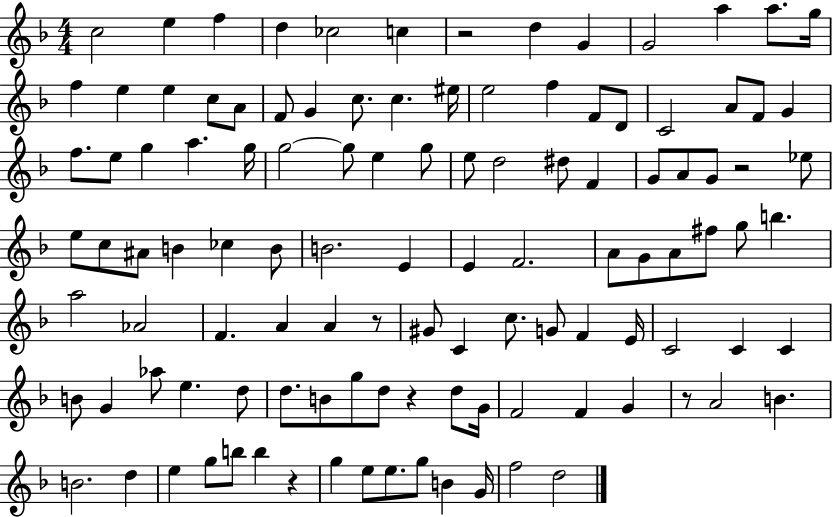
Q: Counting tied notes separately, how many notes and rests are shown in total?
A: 113